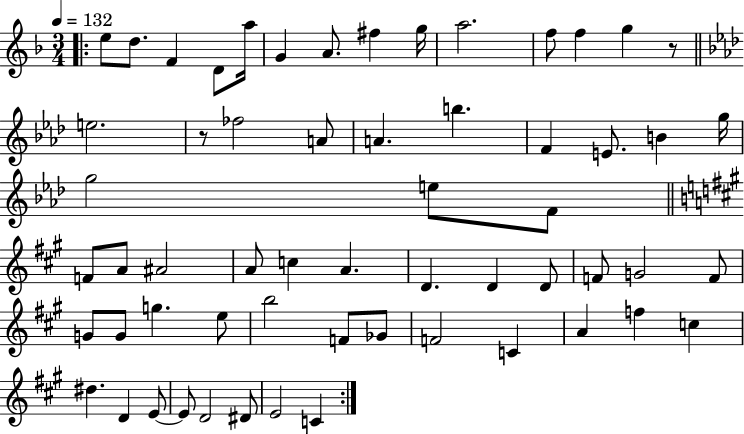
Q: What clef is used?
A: treble